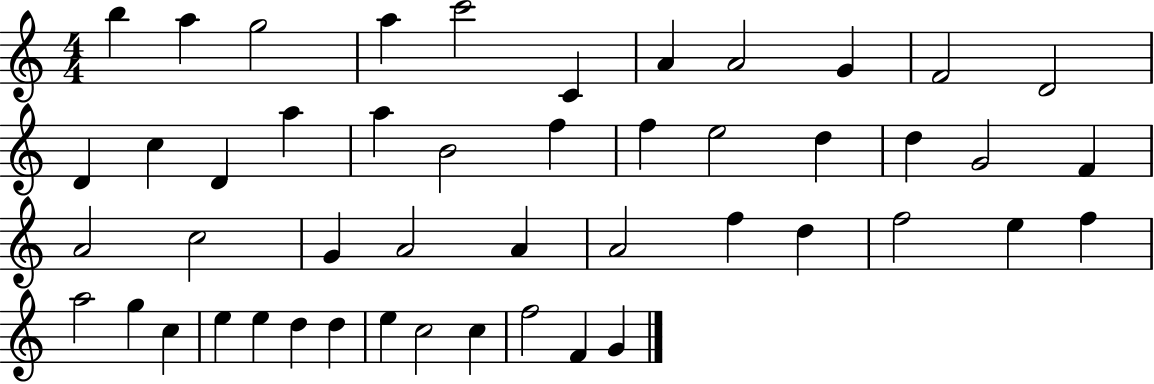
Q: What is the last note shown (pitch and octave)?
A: G4